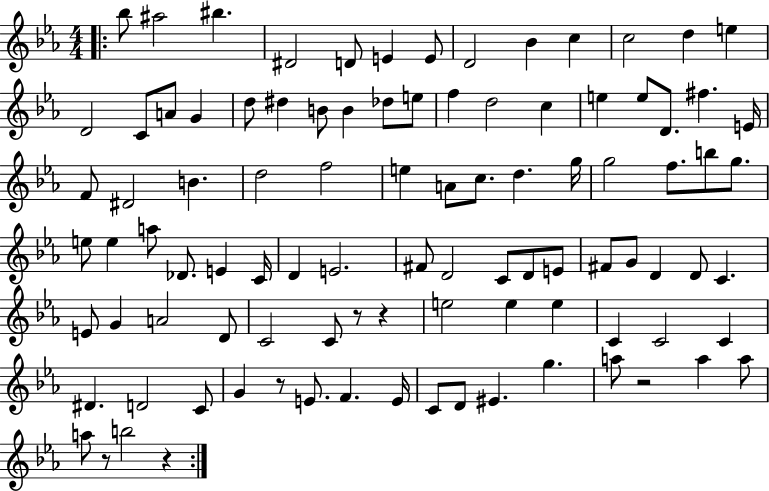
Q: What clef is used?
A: treble